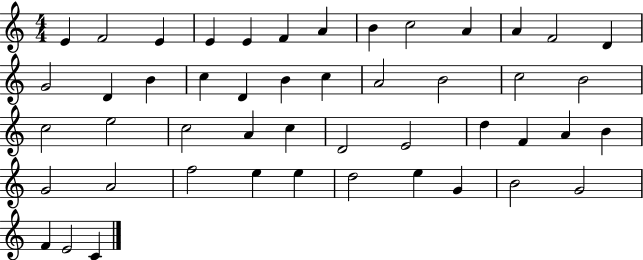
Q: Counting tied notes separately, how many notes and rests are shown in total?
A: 48